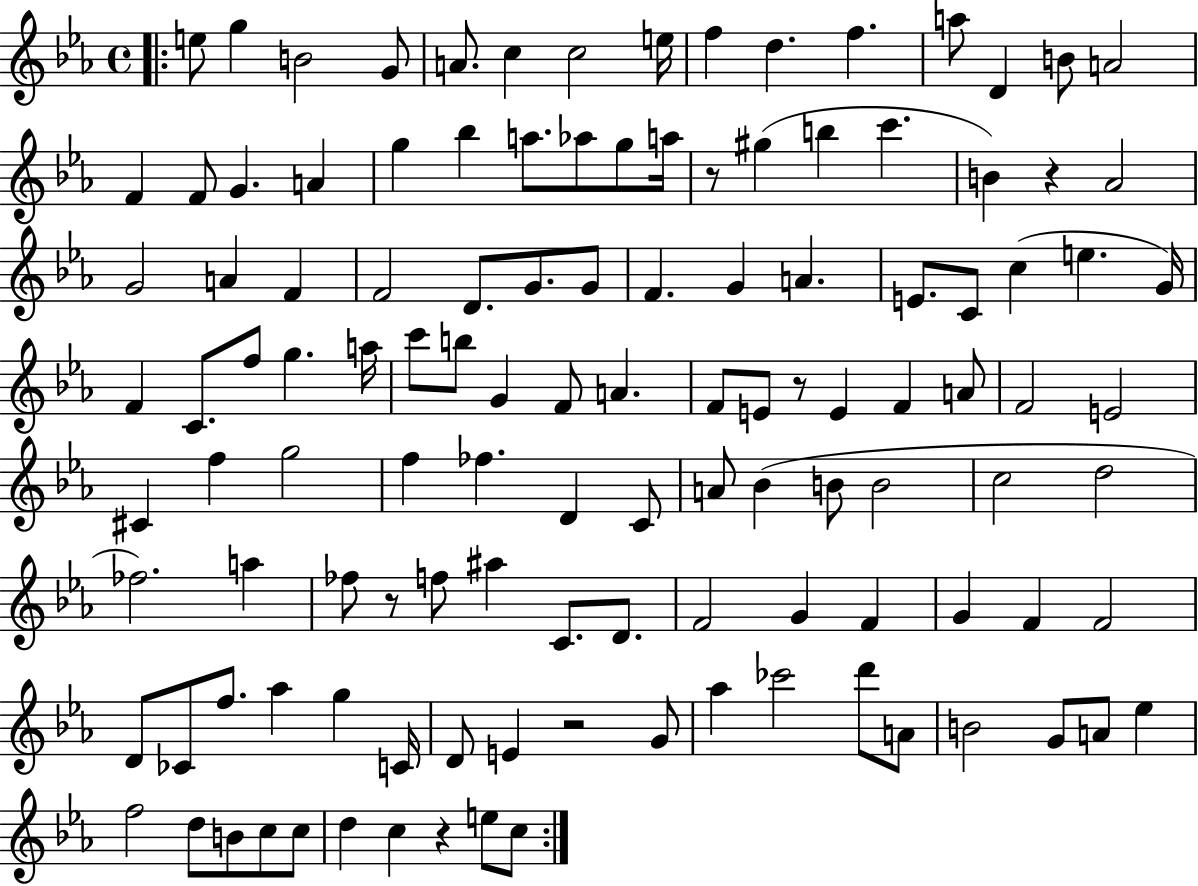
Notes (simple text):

E5/e G5/q B4/h G4/e A4/e. C5/q C5/h E5/s F5/q D5/q. F5/q. A5/e D4/q B4/e A4/h F4/q F4/e G4/q. A4/q G5/q Bb5/q A5/e. Ab5/e G5/e A5/s R/e G#5/q B5/q C6/q. B4/q R/q Ab4/h G4/h A4/q F4/q F4/h D4/e. G4/e. G4/e F4/q. G4/q A4/q. E4/e. C4/e C5/q E5/q. G4/s F4/q C4/e. F5/e G5/q. A5/s C6/e B5/e G4/q F4/e A4/q. F4/e E4/e R/e E4/q F4/q A4/e F4/h E4/h C#4/q F5/q G5/h F5/q Fb5/q. D4/q C4/e A4/e Bb4/q B4/e B4/h C5/h D5/h Fb5/h. A5/q Fb5/e R/e F5/e A#5/q C4/e. D4/e. F4/h G4/q F4/q G4/q F4/q F4/h D4/e Cb4/e F5/e. Ab5/q G5/q C4/s D4/e E4/q R/h G4/e Ab5/q Cb6/h D6/e A4/e B4/h G4/e A4/e Eb5/q F5/h D5/e B4/e C5/e C5/e D5/q C5/q R/q E5/e C5/e